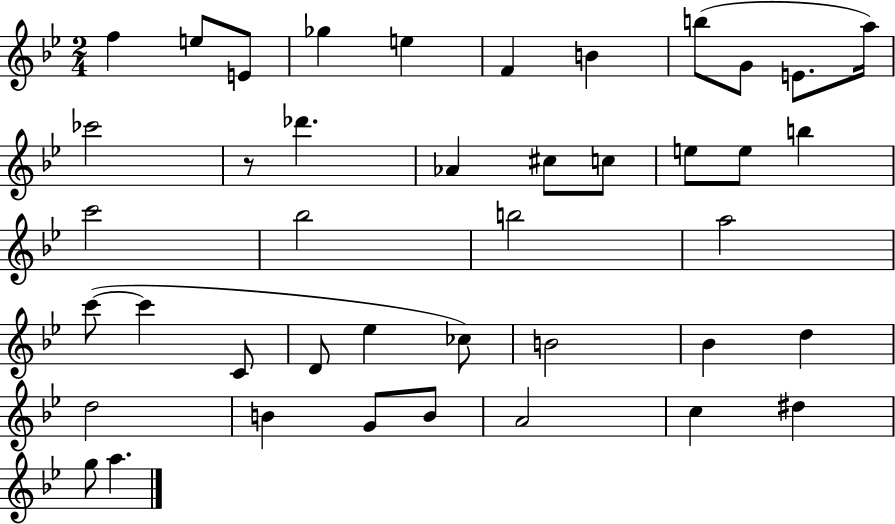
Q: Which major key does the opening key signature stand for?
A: Bb major